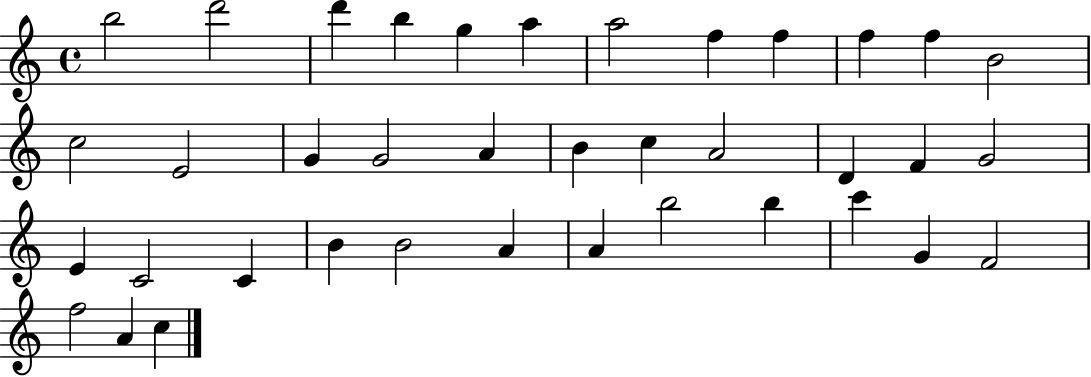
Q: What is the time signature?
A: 4/4